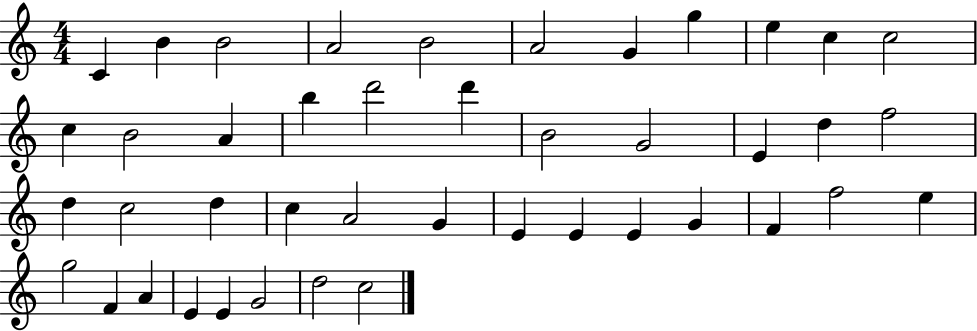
{
  \clef treble
  \numericTimeSignature
  \time 4/4
  \key c \major
  c'4 b'4 b'2 | a'2 b'2 | a'2 g'4 g''4 | e''4 c''4 c''2 | \break c''4 b'2 a'4 | b''4 d'''2 d'''4 | b'2 g'2 | e'4 d''4 f''2 | \break d''4 c''2 d''4 | c''4 a'2 g'4 | e'4 e'4 e'4 g'4 | f'4 f''2 e''4 | \break g''2 f'4 a'4 | e'4 e'4 g'2 | d''2 c''2 | \bar "|."
}